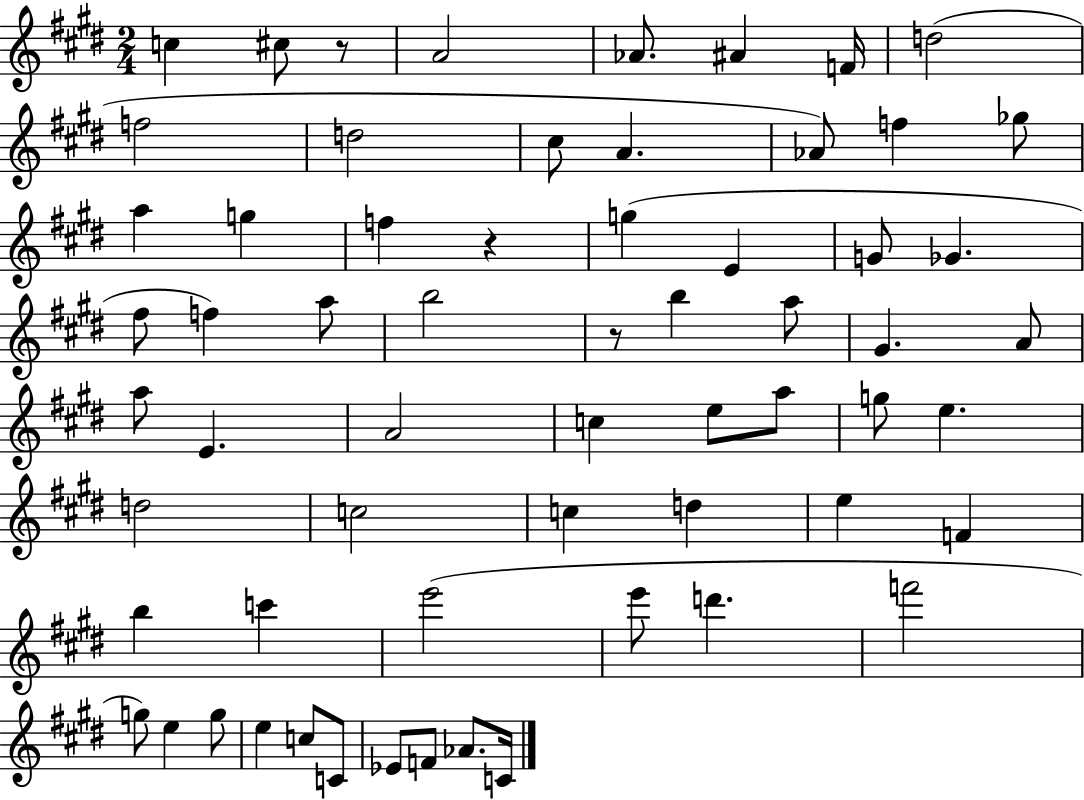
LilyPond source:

{
  \clef treble
  \numericTimeSignature
  \time 2/4
  \key e \major
  c''4 cis''8 r8 | a'2 | aes'8. ais'4 f'16 | d''2( | \break f''2 | d''2 | cis''8 a'4. | aes'8) f''4 ges''8 | \break a''4 g''4 | f''4 r4 | g''4( e'4 | g'8 ges'4. | \break fis''8 f''4) a''8 | b''2 | r8 b''4 a''8 | gis'4. a'8 | \break a''8 e'4. | a'2 | c''4 e''8 a''8 | g''8 e''4. | \break d''2 | c''2 | c''4 d''4 | e''4 f'4 | \break b''4 c'''4 | e'''2( | e'''8 d'''4. | f'''2 | \break g''8) e''4 g''8 | e''4 c''8 c'8 | ees'8 f'8 aes'8. c'16 | \bar "|."
}